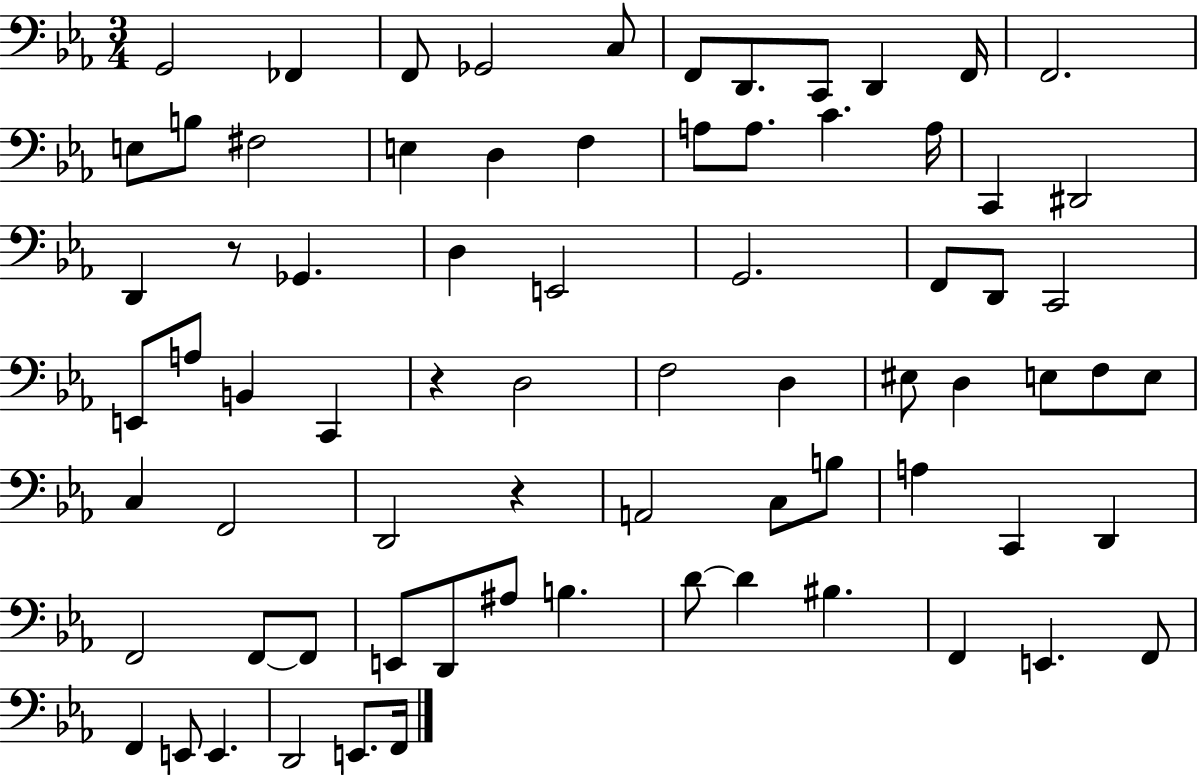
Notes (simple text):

G2/h Fb2/q F2/e Gb2/h C3/e F2/e D2/e. C2/e D2/q F2/s F2/h. E3/e B3/e F#3/h E3/q D3/q F3/q A3/e A3/e. C4/q. A3/s C2/q D#2/h D2/q R/e Gb2/q. D3/q E2/h G2/h. F2/e D2/e C2/h E2/e A3/e B2/q C2/q R/q D3/h F3/h D3/q E#3/e D3/q E3/e F3/e E3/e C3/q F2/h D2/h R/q A2/h C3/e B3/e A3/q C2/q D2/q F2/h F2/e F2/e E2/e D2/e A#3/e B3/q. D4/e D4/q B#3/q. F2/q E2/q. F2/e F2/q E2/e E2/q. D2/h E2/e. F2/s